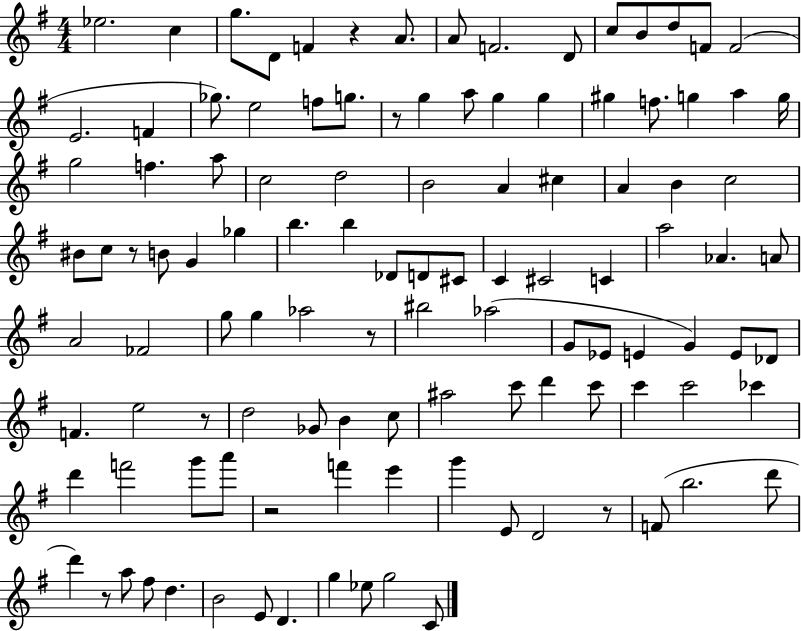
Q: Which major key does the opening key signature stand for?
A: G major